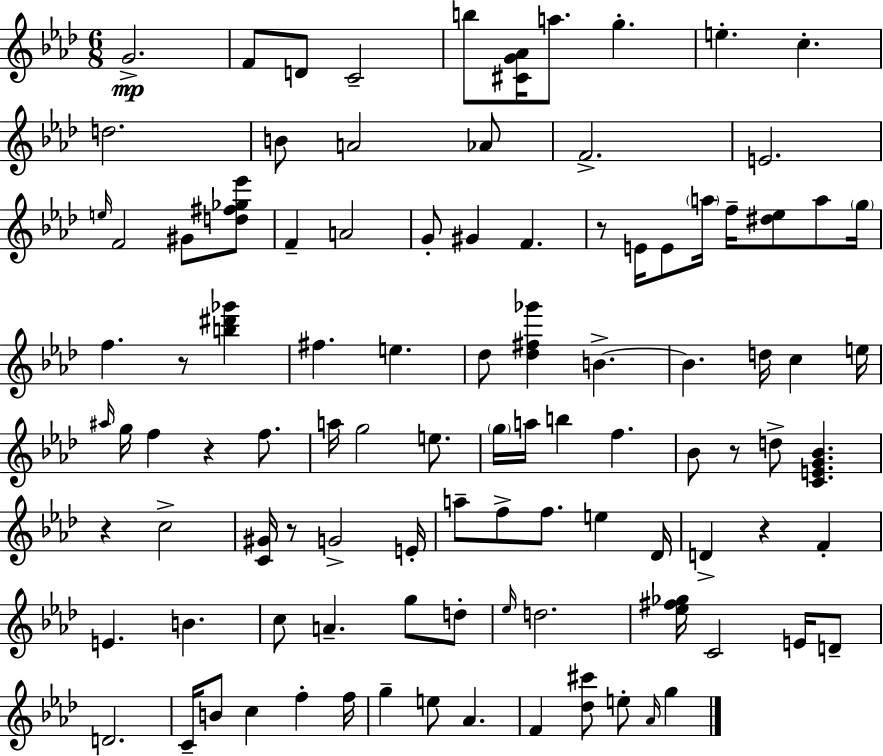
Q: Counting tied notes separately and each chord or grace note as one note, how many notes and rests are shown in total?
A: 101